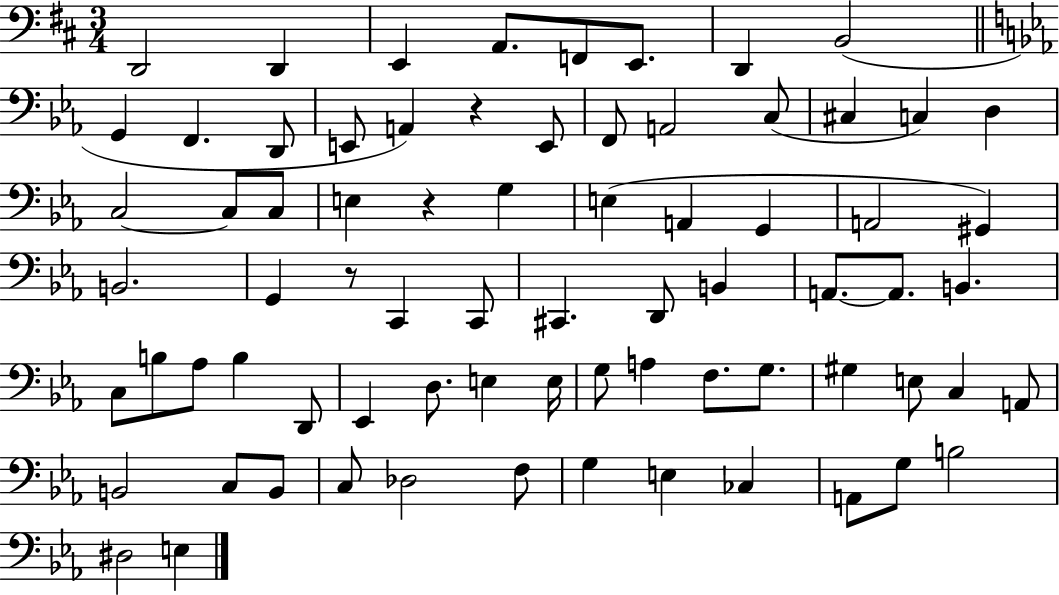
{
  \clef bass
  \numericTimeSignature
  \time 3/4
  \key d \major
  d,2 d,4 | e,4 a,8. f,8 e,8. | d,4 b,2( | \bar "||" \break \key c \minor g,4 f,4. d,8 | e,8 a,4) r4 e,8 | f,8 a,2 c8( | cis4 c4) d4 | \break c2~ c8 c8 | e4 r4 g4 | e4( a,4 g,4 | a,2 gis,4) | \break b,2. | g,4 r8 c,4 c,8 | cis,4. d,8 b,4 | a,8.~ a,8. b,4. | \break c8 b8 aes8 b4 d,8 | ees,4 d8. e4 e16 | g8 a4 f8. g8. | gis4 e8 c4 a,8 | \break b,2 c8 b,8 | c8 des2 f8 | g4 e4 ces4 | a,8 g8 b2 | \break dis2 e4 | \bar "|."
}